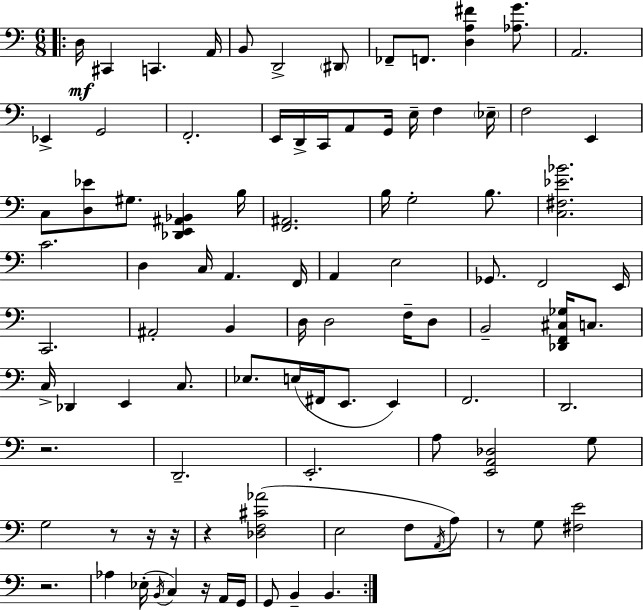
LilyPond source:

{
  \clef bass
  \numericTimeSignature
  \time 6/8
  \key a \minor
  \repeat volta 2 { \bar ".|:" d16\mf cis,4 c,4. a,16 | b,8 d,2-> \parenthesize dis,8 | fes,8-- f,8. <d a fis'>4 <aes g'>8. | a,2. | \break ees,4-> g,2 | f,2.-. | e,16 d,16-> c,16 a,8 g,16 e16-- f4 \parenthesize ees16-- | f2 e,4 | \break c8 <d ees'>8 gis8. <des, e, ais, bes,>4 b16 | <f, ais,>2. | b16 g2-. b8. | <c fis ees' bes'>2. | \break c'2. | d4 c16 a,4. f,16 | a,4 e2 | ges,8. f,2 e,16 | \break c,2. | ais,2-. b,4 | d16 d2 f16-- d8 | b,2-- <des, f, cis ges>16 c8. | \break c16-> des,4 e,4 c8. | ees8. e16( fis,16 e,8. e,4) | f,2. | d,2. | \break r2. | d,2.-- | e,2.-. | a8 <e, a, des>2 g8 | \break g2 r8 r16 r16 | r4 <des f cis' aes'>2( | e2 f8 \acciaccatura { a,16 } a8) | r8 g8 <fis e'>2 | \break r2. | aes4 ees16-.( \acciaccatura { b,16 } c4) r16 a,16 g,16 | g,8 b,4-- b,4. | }
}